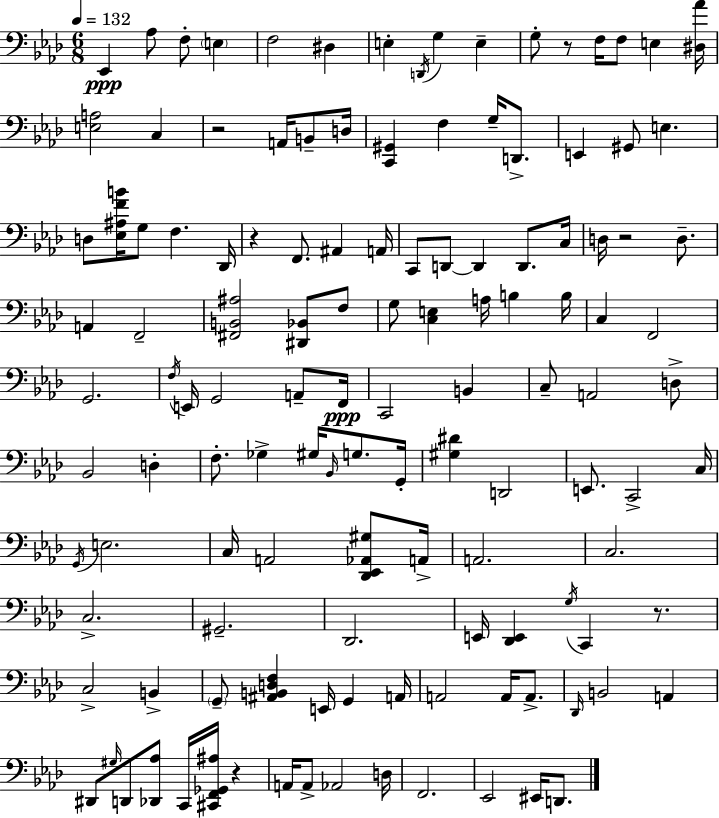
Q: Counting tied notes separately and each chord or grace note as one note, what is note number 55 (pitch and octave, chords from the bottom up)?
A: G2